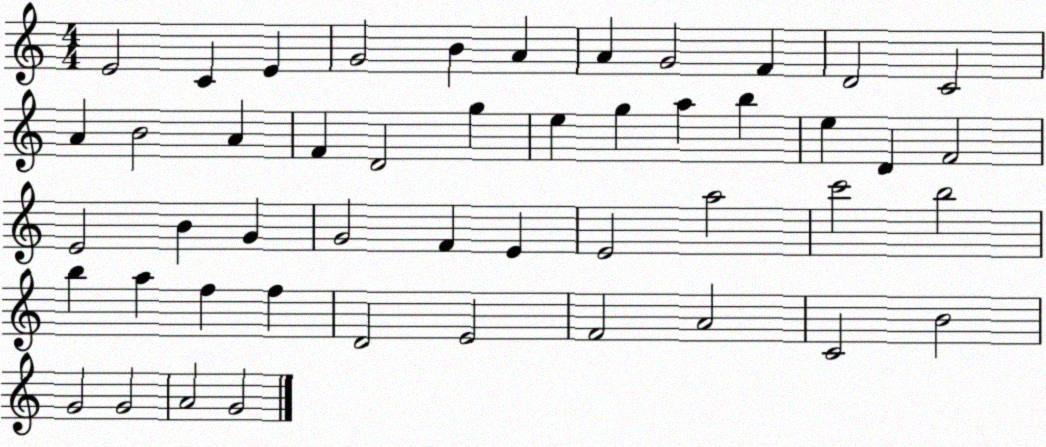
X:1
T:
M:4/4
L:1/8
K:C
E4 C2 E2 | G4 B2 A2 | A2 G4 F2 | D4 C4 |
A2 B4 A2 | F2 D4 g2 | e2 g2 a2 b2 | e2 D2 F4 |
E4 B2 G2 | G4 F2 E2 | E4 a4 | c'4 b4 |
b2 a2 f2 f2 | D4 E4 | F4 A4 | C4 B4 |
G4 G4 | A4 G4 |]